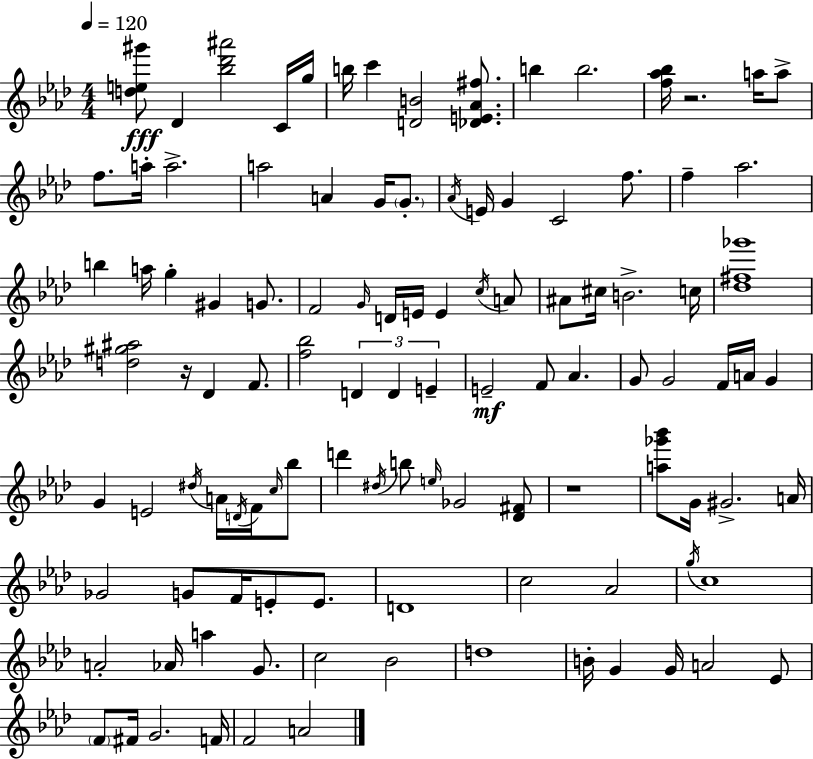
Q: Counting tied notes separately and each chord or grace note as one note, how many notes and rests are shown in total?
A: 109